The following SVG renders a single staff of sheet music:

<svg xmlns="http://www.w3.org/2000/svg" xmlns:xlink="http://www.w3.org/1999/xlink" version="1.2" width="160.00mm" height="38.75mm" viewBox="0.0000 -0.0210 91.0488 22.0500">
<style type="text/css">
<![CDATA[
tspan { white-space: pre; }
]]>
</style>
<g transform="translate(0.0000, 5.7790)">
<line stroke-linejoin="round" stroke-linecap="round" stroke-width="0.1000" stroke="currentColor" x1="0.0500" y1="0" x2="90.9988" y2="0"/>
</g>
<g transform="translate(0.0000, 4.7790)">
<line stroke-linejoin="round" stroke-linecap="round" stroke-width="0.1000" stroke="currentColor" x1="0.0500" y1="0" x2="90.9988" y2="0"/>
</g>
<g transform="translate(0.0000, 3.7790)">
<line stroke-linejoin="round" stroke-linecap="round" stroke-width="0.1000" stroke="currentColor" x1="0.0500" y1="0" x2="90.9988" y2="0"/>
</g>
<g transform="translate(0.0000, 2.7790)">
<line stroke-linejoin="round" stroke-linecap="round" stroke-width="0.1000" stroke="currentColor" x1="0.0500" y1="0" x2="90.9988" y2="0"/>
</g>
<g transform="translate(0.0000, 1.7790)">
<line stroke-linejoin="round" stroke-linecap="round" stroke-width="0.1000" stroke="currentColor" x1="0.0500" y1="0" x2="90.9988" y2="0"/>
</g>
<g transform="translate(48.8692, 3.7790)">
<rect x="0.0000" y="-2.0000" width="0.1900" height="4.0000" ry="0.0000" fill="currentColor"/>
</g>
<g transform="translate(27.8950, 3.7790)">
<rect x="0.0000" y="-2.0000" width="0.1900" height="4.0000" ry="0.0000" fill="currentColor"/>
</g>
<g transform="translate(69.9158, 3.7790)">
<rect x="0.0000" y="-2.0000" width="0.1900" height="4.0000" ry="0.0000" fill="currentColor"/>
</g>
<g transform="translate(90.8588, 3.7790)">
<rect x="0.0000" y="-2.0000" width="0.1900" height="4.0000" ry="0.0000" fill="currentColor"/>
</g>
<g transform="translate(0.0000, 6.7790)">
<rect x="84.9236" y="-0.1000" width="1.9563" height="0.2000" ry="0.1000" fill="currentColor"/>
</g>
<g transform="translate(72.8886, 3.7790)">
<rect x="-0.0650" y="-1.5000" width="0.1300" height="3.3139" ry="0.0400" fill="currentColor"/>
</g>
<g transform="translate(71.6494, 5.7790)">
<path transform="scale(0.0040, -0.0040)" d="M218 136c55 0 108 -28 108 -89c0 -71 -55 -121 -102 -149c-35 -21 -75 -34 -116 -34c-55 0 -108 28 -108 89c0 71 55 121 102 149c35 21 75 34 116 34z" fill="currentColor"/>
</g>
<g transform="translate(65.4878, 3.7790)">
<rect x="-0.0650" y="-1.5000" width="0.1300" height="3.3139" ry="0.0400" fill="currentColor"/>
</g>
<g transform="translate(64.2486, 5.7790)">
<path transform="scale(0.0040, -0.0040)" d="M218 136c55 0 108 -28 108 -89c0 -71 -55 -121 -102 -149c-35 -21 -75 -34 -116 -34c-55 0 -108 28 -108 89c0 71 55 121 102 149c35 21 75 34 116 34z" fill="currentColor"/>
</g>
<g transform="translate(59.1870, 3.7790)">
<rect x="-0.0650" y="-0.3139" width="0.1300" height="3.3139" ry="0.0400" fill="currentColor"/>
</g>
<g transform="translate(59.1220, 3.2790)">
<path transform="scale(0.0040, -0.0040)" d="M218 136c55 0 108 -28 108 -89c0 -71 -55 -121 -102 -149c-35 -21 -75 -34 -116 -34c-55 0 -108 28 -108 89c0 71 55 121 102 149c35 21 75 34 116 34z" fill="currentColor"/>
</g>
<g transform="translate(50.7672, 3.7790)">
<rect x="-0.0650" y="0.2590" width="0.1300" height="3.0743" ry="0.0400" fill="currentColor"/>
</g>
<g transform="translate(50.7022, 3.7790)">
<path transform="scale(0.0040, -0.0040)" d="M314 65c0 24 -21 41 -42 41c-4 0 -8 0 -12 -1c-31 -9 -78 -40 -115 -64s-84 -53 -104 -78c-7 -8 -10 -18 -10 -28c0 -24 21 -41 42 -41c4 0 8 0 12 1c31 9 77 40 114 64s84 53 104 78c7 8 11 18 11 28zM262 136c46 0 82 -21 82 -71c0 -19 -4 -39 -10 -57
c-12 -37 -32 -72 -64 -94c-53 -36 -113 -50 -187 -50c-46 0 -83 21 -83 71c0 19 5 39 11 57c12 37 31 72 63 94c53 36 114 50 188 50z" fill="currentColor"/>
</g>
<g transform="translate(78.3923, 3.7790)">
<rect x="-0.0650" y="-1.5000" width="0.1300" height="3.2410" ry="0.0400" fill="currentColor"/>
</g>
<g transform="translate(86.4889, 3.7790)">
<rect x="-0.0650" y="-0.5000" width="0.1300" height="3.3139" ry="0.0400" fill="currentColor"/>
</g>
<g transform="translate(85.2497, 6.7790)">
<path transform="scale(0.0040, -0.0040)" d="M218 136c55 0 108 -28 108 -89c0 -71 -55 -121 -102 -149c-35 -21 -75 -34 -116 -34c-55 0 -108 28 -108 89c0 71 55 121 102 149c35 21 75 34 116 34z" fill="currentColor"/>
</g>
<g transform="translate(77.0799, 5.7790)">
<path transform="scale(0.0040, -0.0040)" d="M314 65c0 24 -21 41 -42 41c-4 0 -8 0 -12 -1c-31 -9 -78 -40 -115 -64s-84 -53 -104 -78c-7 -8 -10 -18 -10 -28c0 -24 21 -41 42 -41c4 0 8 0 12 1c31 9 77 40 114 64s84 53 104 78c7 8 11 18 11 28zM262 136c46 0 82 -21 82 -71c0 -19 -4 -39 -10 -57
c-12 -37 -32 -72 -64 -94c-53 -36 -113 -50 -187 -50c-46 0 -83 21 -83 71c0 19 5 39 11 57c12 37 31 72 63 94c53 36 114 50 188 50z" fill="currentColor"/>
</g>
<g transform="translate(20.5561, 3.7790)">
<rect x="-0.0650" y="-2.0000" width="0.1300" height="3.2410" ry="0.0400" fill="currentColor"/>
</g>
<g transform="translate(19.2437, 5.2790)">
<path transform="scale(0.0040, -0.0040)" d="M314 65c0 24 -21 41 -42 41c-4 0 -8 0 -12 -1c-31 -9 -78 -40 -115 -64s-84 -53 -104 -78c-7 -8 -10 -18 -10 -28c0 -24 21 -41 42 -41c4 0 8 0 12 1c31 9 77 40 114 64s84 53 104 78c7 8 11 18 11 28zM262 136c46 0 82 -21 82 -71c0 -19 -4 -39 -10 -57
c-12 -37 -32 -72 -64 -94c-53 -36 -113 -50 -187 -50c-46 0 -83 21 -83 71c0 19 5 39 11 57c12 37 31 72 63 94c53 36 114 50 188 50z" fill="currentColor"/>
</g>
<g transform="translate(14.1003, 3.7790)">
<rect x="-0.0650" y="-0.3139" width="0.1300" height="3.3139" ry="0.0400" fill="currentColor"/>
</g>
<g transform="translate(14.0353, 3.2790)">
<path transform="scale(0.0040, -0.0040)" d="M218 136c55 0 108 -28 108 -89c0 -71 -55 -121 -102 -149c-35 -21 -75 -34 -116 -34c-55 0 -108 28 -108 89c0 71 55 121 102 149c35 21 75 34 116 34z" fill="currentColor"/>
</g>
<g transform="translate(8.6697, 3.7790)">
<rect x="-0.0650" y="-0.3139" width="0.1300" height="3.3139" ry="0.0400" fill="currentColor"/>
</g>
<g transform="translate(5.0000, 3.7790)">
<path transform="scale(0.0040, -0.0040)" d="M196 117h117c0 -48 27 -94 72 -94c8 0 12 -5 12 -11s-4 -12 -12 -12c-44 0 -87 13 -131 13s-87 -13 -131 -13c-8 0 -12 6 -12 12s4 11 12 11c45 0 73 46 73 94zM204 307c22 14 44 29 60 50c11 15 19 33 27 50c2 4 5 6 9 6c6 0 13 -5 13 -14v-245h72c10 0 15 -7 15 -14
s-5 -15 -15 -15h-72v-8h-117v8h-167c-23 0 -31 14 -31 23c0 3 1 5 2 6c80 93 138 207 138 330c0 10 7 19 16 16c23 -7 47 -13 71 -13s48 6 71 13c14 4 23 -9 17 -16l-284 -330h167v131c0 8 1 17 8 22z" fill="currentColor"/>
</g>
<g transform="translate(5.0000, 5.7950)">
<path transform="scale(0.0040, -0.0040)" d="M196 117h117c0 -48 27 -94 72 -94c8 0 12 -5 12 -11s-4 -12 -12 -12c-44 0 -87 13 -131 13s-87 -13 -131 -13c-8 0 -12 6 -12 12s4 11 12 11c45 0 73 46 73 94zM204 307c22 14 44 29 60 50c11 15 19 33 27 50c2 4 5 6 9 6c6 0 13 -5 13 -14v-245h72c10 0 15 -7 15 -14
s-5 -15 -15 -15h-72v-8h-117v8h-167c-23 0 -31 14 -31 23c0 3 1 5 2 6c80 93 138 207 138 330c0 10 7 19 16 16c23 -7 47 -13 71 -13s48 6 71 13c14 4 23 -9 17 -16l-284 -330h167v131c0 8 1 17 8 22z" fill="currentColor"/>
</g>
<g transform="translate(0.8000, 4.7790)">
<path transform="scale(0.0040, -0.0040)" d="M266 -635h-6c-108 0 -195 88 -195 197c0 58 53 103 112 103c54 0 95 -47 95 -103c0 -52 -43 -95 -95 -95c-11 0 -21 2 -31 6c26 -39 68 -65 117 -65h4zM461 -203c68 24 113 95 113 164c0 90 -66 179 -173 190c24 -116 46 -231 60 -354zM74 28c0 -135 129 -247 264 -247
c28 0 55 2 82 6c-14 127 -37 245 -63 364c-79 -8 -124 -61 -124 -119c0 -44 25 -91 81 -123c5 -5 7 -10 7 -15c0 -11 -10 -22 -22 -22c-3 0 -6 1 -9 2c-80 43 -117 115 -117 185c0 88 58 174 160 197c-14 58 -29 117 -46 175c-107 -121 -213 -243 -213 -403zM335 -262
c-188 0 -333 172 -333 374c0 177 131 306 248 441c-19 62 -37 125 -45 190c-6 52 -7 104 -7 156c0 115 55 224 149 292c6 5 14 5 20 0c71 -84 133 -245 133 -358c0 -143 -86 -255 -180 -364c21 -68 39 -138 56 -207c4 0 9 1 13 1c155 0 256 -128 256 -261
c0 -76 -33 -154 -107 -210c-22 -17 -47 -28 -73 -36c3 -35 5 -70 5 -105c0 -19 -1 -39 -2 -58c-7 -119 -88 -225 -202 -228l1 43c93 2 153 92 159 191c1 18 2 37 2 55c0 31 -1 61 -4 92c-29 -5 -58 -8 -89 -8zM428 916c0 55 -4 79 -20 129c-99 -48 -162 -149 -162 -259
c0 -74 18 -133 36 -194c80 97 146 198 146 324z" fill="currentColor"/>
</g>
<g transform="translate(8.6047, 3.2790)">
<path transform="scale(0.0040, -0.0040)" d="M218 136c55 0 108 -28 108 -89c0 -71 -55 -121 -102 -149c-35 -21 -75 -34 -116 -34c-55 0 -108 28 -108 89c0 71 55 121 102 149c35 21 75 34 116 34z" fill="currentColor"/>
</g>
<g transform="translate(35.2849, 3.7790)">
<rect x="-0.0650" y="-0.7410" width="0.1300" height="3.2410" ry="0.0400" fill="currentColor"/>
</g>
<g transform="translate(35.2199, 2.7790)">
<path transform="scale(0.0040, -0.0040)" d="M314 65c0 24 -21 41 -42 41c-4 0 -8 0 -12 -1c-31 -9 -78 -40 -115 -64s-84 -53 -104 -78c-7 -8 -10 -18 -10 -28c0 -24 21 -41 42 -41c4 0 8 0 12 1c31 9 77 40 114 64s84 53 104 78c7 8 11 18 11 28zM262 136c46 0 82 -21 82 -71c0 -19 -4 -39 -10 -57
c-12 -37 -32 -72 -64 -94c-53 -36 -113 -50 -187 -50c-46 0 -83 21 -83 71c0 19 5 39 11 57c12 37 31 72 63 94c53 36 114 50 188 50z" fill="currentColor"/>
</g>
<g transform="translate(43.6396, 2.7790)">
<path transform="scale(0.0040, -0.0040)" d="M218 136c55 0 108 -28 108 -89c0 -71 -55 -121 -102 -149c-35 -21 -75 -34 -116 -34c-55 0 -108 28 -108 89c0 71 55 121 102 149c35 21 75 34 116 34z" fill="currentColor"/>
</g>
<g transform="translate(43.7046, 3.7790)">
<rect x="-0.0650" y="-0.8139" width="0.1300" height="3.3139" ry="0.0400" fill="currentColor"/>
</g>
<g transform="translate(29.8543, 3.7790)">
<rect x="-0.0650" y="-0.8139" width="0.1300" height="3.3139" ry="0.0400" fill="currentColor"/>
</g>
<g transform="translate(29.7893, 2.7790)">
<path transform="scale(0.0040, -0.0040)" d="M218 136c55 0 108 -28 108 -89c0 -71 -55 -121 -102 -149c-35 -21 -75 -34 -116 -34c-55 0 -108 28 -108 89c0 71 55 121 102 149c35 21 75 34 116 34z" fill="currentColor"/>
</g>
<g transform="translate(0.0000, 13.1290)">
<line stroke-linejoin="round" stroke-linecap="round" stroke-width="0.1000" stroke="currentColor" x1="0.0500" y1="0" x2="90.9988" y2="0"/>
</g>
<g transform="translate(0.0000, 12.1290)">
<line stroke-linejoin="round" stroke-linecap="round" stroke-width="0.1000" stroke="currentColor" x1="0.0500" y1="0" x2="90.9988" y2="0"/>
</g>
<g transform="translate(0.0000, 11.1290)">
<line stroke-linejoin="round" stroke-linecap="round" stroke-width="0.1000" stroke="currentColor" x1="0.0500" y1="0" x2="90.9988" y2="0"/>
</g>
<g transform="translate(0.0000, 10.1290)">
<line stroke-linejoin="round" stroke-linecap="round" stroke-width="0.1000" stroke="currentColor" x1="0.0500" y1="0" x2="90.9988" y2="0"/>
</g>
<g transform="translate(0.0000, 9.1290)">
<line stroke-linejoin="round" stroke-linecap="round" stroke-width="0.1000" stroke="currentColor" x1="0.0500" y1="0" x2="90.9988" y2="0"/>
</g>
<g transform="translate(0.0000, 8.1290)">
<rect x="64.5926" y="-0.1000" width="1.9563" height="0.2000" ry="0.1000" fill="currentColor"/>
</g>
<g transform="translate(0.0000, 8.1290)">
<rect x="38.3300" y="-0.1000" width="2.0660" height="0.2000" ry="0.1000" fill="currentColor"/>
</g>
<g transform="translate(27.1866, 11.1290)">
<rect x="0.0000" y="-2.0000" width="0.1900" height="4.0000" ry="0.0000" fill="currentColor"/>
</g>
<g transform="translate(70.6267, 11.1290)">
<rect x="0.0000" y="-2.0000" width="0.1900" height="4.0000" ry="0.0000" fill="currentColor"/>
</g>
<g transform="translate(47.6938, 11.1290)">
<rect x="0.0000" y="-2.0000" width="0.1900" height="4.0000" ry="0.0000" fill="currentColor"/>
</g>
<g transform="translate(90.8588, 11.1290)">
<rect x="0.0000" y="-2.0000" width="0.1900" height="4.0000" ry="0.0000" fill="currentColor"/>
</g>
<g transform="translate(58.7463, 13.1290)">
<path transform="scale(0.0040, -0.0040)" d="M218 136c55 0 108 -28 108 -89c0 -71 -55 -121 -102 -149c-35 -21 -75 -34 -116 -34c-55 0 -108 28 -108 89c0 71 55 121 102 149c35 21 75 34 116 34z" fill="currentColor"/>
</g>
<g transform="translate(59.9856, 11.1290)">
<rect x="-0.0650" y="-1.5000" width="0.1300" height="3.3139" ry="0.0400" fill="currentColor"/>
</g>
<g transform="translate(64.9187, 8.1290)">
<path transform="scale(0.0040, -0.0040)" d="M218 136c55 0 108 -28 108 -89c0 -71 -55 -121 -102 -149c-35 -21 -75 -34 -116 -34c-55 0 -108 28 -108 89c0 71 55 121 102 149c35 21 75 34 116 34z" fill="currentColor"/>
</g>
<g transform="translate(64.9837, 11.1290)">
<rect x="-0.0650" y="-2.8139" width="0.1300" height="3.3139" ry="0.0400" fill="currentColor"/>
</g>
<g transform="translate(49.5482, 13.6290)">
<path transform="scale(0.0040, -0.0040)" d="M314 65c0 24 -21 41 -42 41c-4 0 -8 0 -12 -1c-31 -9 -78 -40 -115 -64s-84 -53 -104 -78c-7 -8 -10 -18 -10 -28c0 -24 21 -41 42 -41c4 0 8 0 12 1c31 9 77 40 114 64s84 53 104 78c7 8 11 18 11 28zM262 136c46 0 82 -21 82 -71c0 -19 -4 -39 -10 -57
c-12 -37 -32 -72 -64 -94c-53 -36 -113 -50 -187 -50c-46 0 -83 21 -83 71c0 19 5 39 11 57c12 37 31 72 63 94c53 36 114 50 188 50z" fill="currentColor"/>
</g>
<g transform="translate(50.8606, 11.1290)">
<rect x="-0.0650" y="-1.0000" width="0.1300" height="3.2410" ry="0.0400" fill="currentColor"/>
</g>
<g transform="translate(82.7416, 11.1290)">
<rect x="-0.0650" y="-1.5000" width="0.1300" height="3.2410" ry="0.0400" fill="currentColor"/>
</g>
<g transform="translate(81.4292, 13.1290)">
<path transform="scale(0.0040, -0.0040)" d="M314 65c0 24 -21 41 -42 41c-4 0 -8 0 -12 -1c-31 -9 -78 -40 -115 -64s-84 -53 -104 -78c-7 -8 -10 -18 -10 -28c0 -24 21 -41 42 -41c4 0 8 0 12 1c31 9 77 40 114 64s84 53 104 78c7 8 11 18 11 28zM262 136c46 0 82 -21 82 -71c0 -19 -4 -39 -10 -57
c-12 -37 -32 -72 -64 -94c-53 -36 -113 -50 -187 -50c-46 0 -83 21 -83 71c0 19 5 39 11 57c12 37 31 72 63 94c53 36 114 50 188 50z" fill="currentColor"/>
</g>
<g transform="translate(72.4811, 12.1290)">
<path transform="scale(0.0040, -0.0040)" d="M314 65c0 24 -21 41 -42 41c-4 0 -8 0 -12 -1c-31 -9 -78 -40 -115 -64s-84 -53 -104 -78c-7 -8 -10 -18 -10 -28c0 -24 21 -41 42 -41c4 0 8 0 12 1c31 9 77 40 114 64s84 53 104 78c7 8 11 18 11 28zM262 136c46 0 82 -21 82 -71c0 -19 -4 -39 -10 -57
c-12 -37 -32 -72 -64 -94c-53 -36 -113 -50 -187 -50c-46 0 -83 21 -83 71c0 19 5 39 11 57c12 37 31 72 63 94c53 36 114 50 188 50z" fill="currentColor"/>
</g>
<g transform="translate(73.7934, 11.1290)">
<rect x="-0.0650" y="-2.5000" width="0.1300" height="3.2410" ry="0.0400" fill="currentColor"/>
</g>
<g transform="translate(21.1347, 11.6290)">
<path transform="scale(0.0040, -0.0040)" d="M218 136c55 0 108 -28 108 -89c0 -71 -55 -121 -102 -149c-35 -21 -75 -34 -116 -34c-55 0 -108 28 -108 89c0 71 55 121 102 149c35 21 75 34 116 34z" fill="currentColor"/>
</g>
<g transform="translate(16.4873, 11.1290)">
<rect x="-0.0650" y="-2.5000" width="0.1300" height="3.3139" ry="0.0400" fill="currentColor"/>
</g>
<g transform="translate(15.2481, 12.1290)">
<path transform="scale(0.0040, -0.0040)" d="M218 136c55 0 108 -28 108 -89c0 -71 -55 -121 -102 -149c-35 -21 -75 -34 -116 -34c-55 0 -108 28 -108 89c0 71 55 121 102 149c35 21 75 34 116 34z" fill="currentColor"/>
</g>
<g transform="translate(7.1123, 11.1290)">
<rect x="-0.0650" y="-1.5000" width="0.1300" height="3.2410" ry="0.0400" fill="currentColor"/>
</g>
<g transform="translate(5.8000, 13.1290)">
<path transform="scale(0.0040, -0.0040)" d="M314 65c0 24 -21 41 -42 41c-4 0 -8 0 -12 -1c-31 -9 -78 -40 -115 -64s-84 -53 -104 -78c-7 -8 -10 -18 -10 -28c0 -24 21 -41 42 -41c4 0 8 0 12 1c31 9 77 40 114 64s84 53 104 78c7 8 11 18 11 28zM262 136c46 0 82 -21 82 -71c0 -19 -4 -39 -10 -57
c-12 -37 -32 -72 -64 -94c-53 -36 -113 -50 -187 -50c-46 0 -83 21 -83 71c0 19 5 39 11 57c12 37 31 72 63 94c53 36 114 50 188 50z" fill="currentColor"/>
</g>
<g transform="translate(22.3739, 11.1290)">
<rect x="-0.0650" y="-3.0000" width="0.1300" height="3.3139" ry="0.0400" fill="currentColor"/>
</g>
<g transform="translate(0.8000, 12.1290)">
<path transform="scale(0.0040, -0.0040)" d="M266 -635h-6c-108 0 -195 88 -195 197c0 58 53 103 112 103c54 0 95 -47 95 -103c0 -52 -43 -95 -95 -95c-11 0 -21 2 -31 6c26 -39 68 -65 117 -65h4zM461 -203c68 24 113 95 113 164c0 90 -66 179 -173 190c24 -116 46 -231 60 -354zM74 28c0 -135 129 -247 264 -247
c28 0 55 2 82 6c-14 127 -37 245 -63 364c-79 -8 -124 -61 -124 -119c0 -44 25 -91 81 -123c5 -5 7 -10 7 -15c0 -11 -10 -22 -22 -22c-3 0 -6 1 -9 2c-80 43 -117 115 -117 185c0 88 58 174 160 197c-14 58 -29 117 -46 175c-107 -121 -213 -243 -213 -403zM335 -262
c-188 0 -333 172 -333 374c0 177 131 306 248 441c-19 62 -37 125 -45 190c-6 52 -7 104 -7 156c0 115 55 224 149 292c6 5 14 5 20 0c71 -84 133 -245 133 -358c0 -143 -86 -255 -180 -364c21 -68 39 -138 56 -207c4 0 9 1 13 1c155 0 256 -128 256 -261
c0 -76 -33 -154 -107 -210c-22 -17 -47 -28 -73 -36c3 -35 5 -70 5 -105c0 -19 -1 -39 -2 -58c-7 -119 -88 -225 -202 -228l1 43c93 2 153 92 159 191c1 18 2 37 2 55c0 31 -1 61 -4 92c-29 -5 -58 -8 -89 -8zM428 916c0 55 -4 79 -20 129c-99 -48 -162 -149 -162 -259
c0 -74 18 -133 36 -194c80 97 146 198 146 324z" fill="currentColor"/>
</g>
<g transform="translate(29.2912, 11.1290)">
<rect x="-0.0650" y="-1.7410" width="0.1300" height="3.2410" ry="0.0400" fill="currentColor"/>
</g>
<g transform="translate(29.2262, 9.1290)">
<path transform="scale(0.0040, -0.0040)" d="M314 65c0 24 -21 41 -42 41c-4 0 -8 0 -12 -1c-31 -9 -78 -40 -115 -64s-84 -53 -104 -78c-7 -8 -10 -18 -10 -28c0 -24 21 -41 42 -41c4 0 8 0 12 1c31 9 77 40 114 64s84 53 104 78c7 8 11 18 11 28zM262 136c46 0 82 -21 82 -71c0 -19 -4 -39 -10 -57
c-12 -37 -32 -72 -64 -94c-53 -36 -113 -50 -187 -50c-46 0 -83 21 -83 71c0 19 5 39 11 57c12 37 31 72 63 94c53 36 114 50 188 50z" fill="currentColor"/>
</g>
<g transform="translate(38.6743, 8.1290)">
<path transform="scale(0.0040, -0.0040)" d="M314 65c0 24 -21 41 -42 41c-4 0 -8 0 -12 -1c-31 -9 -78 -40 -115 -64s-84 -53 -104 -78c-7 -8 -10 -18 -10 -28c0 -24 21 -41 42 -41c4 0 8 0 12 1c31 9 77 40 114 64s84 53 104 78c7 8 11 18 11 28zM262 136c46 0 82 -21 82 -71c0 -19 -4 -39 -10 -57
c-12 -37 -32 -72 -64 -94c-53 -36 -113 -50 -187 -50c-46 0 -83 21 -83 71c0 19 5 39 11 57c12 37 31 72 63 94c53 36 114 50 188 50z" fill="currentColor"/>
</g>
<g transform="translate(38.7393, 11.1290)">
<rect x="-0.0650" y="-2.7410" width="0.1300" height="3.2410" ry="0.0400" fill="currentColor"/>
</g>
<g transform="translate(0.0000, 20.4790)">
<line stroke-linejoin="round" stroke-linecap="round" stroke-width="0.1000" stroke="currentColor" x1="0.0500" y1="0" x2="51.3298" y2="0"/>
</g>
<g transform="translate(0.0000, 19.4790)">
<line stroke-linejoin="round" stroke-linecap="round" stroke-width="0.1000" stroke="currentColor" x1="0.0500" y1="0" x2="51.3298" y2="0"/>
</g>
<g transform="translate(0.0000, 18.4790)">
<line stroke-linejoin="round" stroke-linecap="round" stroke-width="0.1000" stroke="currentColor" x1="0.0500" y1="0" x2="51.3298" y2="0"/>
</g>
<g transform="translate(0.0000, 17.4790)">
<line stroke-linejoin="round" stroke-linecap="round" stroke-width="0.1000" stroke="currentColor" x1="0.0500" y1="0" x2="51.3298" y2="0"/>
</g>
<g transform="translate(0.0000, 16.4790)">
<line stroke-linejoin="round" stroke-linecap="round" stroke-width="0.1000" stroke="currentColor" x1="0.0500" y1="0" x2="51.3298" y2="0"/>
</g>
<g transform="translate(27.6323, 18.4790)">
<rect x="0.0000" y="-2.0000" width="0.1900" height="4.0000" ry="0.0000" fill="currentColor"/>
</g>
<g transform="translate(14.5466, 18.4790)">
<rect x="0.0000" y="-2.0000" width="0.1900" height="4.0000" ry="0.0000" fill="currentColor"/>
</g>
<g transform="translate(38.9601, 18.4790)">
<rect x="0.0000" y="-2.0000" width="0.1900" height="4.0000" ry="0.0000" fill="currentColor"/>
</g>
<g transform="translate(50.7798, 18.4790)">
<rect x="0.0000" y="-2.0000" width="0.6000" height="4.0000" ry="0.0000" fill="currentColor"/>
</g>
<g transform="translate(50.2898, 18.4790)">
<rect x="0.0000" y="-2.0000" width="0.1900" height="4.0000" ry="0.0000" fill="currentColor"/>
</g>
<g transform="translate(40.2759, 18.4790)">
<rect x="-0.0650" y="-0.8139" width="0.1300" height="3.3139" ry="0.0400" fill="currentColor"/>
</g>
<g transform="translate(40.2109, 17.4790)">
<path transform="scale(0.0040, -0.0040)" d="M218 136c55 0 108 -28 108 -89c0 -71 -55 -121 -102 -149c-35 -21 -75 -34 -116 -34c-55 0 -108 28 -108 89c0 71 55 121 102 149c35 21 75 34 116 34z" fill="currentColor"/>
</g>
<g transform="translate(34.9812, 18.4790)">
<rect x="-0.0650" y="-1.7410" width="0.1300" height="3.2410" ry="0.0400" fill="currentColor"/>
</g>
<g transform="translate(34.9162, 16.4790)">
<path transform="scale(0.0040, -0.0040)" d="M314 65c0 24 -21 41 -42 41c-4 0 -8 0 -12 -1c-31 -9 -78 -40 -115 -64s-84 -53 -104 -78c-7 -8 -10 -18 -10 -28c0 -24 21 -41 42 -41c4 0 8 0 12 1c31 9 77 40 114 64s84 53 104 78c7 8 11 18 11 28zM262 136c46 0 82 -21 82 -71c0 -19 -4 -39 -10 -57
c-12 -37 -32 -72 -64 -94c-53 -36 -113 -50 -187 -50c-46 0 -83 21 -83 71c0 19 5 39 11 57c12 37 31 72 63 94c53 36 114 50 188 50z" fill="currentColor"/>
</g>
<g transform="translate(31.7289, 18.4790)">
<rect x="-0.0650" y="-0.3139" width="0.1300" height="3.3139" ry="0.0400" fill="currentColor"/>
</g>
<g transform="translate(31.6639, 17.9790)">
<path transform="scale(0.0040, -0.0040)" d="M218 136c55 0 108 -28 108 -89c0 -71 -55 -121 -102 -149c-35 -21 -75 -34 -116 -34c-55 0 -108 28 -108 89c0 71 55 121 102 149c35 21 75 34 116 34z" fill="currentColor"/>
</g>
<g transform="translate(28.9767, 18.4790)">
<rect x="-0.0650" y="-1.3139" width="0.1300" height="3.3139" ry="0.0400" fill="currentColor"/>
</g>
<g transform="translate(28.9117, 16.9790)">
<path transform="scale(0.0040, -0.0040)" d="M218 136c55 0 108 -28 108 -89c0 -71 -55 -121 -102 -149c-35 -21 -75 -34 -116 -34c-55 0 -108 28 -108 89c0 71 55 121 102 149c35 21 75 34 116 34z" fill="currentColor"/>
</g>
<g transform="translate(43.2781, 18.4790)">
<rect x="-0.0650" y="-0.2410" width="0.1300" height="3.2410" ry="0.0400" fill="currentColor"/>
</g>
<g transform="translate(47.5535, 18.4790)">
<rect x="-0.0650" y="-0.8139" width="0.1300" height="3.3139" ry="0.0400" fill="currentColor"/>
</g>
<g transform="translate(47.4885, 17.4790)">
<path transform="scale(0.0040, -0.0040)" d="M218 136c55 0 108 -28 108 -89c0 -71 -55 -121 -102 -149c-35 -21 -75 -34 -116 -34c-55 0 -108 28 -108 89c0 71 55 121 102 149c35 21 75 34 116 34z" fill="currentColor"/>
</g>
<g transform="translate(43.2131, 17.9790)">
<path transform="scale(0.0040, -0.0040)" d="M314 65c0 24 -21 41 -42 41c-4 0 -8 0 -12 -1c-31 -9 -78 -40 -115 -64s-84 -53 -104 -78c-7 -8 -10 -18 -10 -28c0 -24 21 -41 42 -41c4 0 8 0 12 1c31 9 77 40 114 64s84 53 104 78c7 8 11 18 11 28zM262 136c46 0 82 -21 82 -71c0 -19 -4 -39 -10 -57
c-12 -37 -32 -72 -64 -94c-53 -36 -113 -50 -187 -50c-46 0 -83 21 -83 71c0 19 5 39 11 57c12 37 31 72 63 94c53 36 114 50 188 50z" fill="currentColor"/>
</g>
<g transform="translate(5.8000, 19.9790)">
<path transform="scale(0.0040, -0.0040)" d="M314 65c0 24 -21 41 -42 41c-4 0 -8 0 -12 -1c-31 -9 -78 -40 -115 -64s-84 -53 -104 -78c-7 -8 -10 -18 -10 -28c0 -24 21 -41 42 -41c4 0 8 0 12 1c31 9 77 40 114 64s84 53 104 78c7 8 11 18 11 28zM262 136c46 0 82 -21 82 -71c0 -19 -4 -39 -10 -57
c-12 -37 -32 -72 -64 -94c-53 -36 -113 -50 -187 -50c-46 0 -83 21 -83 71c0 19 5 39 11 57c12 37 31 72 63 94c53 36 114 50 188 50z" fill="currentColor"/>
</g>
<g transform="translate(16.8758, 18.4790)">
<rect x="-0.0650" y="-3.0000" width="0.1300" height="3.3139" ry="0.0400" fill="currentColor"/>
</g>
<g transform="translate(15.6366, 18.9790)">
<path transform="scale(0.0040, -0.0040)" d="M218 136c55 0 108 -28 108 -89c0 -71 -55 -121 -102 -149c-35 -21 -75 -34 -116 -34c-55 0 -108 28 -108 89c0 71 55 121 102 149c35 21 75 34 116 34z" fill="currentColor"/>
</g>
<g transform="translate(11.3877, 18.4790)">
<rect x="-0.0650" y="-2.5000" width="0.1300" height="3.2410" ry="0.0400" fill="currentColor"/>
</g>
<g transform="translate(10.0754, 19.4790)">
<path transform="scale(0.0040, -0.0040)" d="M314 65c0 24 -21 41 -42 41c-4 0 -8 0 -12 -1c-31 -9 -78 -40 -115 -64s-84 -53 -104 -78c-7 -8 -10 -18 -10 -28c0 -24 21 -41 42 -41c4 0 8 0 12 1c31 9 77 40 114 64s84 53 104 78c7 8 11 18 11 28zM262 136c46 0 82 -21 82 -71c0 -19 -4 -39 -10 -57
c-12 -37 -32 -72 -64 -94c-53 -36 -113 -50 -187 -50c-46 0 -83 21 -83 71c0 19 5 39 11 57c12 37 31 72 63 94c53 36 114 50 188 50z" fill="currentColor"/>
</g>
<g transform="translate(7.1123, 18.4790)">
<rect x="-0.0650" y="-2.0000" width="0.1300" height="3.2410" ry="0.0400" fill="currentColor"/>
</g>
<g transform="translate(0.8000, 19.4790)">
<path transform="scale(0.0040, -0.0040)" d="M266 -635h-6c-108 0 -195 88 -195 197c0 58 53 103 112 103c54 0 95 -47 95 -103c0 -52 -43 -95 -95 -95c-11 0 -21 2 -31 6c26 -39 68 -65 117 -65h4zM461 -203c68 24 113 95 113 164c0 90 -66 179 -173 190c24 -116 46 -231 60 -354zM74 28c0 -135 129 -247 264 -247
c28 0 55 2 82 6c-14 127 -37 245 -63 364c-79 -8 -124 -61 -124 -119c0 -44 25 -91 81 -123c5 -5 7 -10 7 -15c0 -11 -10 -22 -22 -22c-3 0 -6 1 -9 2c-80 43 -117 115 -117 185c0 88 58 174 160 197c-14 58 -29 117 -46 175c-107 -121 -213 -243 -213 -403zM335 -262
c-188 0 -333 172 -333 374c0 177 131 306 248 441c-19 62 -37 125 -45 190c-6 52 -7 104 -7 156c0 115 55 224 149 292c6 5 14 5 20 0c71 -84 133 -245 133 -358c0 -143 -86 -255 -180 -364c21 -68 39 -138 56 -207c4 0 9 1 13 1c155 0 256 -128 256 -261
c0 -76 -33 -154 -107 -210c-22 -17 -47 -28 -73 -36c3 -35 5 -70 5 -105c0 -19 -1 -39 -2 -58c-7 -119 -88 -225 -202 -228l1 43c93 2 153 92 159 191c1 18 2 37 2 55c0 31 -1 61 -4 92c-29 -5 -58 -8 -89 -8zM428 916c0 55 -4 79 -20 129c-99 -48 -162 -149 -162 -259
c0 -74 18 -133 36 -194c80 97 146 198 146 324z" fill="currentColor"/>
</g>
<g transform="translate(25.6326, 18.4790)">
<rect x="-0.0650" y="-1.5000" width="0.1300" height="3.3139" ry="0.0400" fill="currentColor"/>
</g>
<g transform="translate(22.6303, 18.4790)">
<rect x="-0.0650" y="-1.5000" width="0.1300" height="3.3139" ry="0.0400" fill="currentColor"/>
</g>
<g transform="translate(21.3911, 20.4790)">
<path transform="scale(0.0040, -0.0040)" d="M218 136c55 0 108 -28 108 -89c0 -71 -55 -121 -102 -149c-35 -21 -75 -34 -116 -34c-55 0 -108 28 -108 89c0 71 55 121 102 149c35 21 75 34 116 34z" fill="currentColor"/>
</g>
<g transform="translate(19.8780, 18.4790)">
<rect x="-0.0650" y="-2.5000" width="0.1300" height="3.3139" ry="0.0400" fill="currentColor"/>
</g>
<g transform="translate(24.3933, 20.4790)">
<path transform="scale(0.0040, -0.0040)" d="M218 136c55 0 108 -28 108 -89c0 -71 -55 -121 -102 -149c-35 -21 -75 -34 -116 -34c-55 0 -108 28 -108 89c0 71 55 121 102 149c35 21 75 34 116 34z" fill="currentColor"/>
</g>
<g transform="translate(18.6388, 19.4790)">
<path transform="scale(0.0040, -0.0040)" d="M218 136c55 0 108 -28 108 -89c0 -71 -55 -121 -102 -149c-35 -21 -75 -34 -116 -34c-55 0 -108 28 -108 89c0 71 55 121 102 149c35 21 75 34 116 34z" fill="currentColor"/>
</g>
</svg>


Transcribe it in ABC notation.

X:1
T:
M:4/4
L:1/8
K:C
c2 c2 F4 | d2 d4 d2 | B4 c2 E2 | E2 E4 C2 |
E4 G2 A2 | f4 a4 | D4 E2 a2 | G4 E4 |
F4 G4 | A2 G2 E2 E2 | e2 c2 f4 | d2 c4 d2 |]